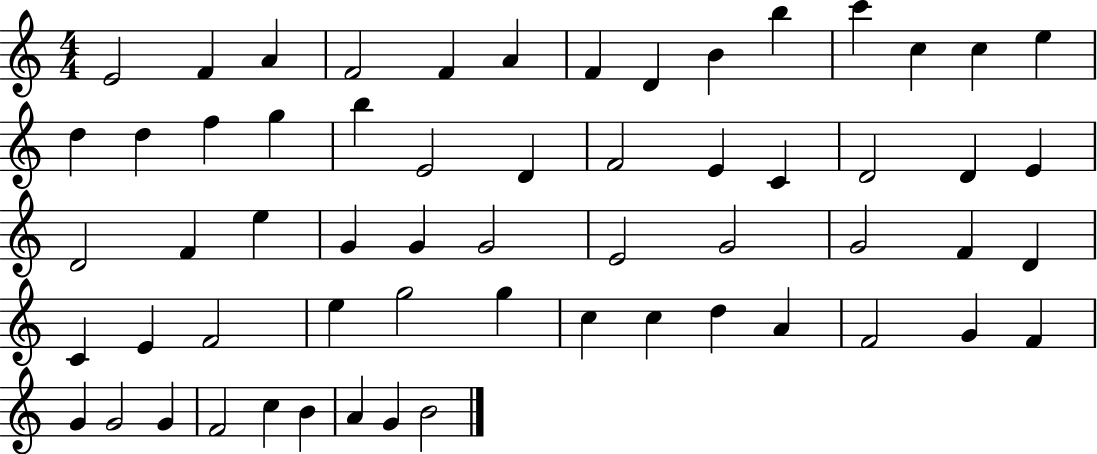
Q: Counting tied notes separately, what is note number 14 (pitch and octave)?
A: E5